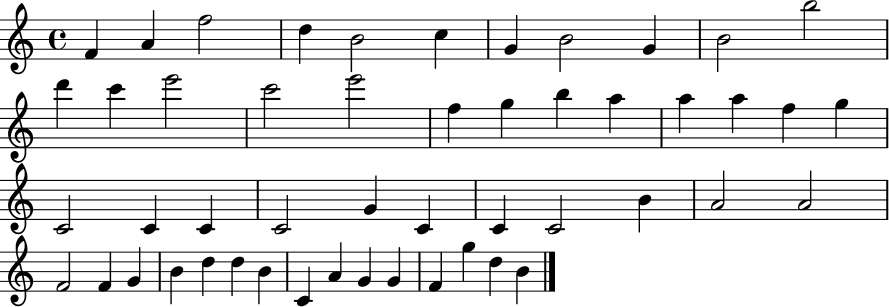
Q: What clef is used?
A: treble